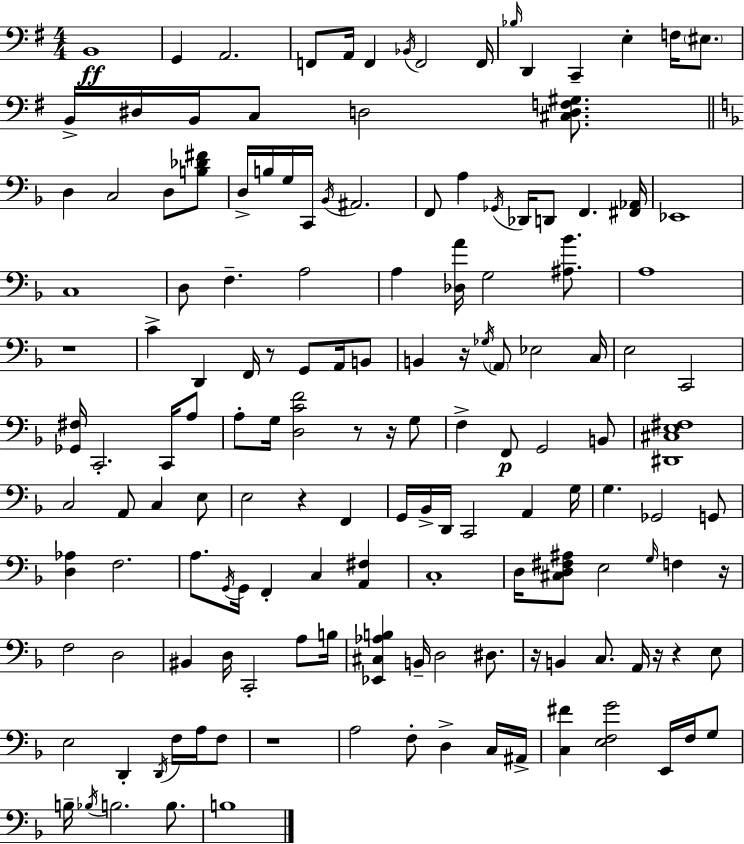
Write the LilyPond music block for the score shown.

{
  \clef bass
  \numericTimeSignature
  \time 4/4
  \key e \minor
  b,1\ff | g,4 a,2. | f,8 a,16 f,4 \acciaccatura { bes,16 } f,2 f,16 | \grace { bes16 } d,4 c,4-- e4-. f16 \parenthesize eis8. | \break b,16-> dis16 b,16 c8 d2 <cis d f gis>8. | \bar "||" \break \key d \minor d4 c2 d8 <b des' fis'>8 | d16-> b16 g16 c,16 \acciaccatura { bes,16 } ais,2. | f,8 a4 \acciaccatura { ges,16 } des,16 d,8 f,4. <fis, aes,>16 | ees,1 | \break c1 | d8 f4.-- a2 | a4 <des a'>16 g2 <ais bes'>8. | a1 | \break r1 | c'4-> d,4 f,16 r8 g,8 a,16 b,8 | b,4 r16 \acciaccatura { ges16 } \parenthesize a,8 ees2 c16 | e2 c,2 | \break <ges, fis>16 c,2.-. c,16 a8 | a8-. g16 <d c' f'>2 r8 r16 g8 | f4-> f,8\p g,2 b,8 | <dis, cis e fis>1 | \break c2 a,8 c4 e8 | e2 r4 f,4 | g,16 bes,16-> d,16 c,2 a,4 g16 | g4. ges,2 g,8 | \break <d aes>4 f2. | a8. \acciaccatura { g,16 } g,16 f,4-. c4 <a, fis>4 | c1-. | d16 <cis d fis ais>8 e2 \grace { g16 } f4 r16 | \break f2 d2 | bis,4 d16 c,2-. a8 b16 | <ees, cis aes b>4 b,16-- d2 dis8. | r16 b,4 c8. a,16 r16 r4 e8 | \break e2 d,4-. \acciaccatura { d,16 } f16 a16 f8 | r1 | a2 f8-. d4-> c16 ais,16-> | <c fis'>4 <e f g'>2 e,16 f16 g8 | \break b16-- \acciaccatura { bes16 } b2. b8. | b1 | \bar "|."
}